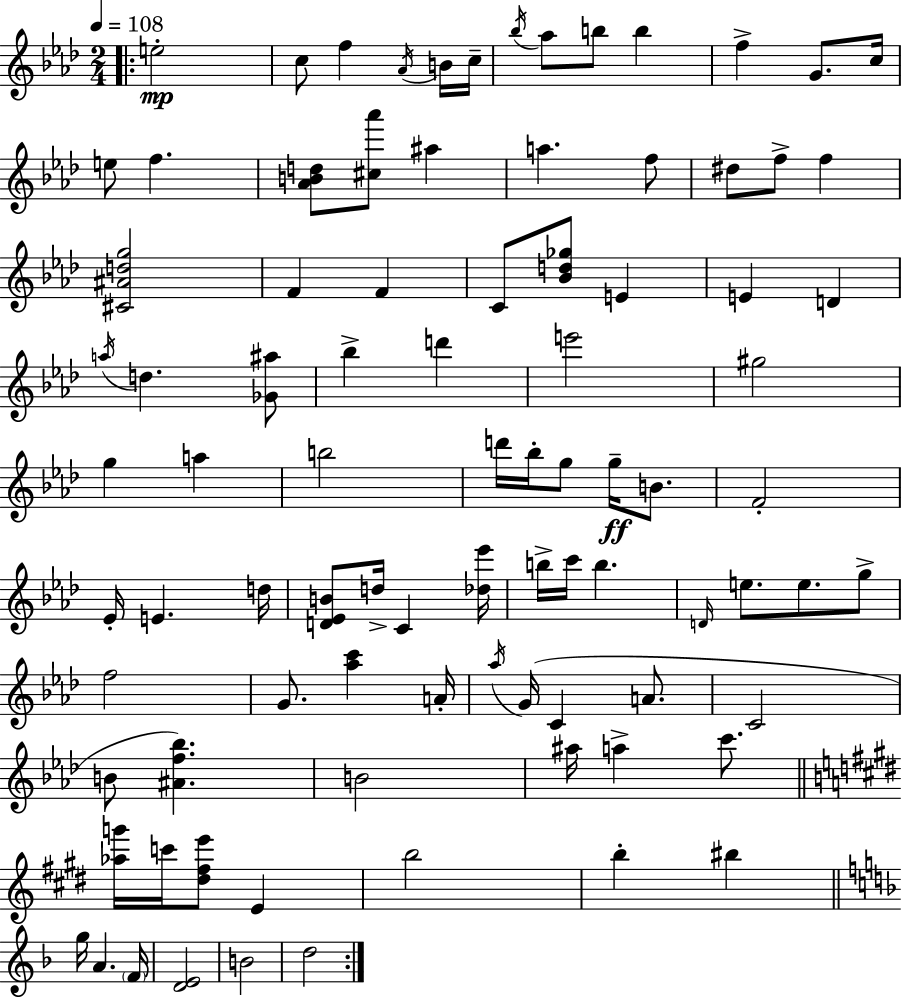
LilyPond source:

{
  \clef treble
  \numericTimeSignature
  \time 2/4
  \key aes \major
  \tempo 4 = 108
  \repeat volta 2 { \bar ".|:" e''2-.\mp | c''8 f''4 \acciaccatura { aes'16 } b'16 c''16-- | \acciaccatura { bes''16 } aes''8 b''8 b''4 | f''4-> g'8. c''16 | \break e''8 f''4. | <aes' b' d''>8 <cis'' aes'''>8 ais''4 | a''4. f''8 | dis''8 f''8-> f''4 | \break <cis' ais' d'' g''>2 | f'4 f'4 | c'8 <bes' d'' ges''>8 e'4 | e'4 d'4 | \break \acciaccatura { a''16 } d''4. <ges' ais''>8 | bes''4-> d'''4 | e'''2 | gis''2 | \break g''4 a''4 | b''2 | d'''16 bes''16-. g''8 g''16--\ff b'8. | f'2-. | \break ees'16-. e'4. d''16 | <d' ees' b'>8 d''16-> c'4 <des'' ees'''>16 | b''16-> c'''16 b''4. | \grace { d'16 } e''8. e''8. g''8-> | \break f''2 | g'8. <aes'' c'''>4 a'16-. | \acciaccatura { aes''16 } g'16( c'4 a'8. | c'2 | \break b'8 <ais' f'' bes''>4.) | b'2 | ais''16 a''4-> c'''8. | \bar "||" \break \key e \major <aes'' g'''>16 c'''16 <dis'' fis'' e'''>8 e'4 | b''2 | b''4-. bis''4 | \bar "||" \break \key d \minor g''16 a'4. \parenthesize f'16 | <d' e'>2 | b'2 | d''2 | \break }
}